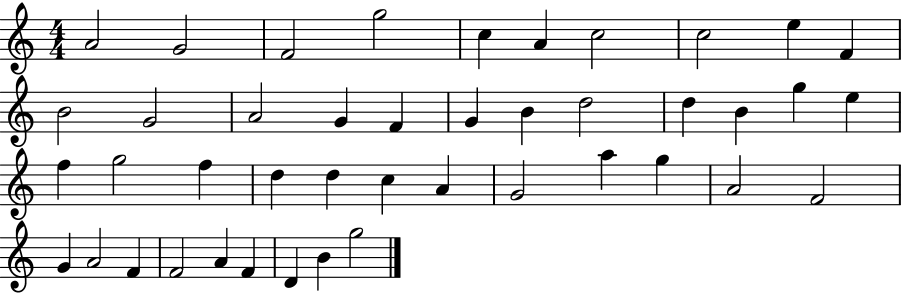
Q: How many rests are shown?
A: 0